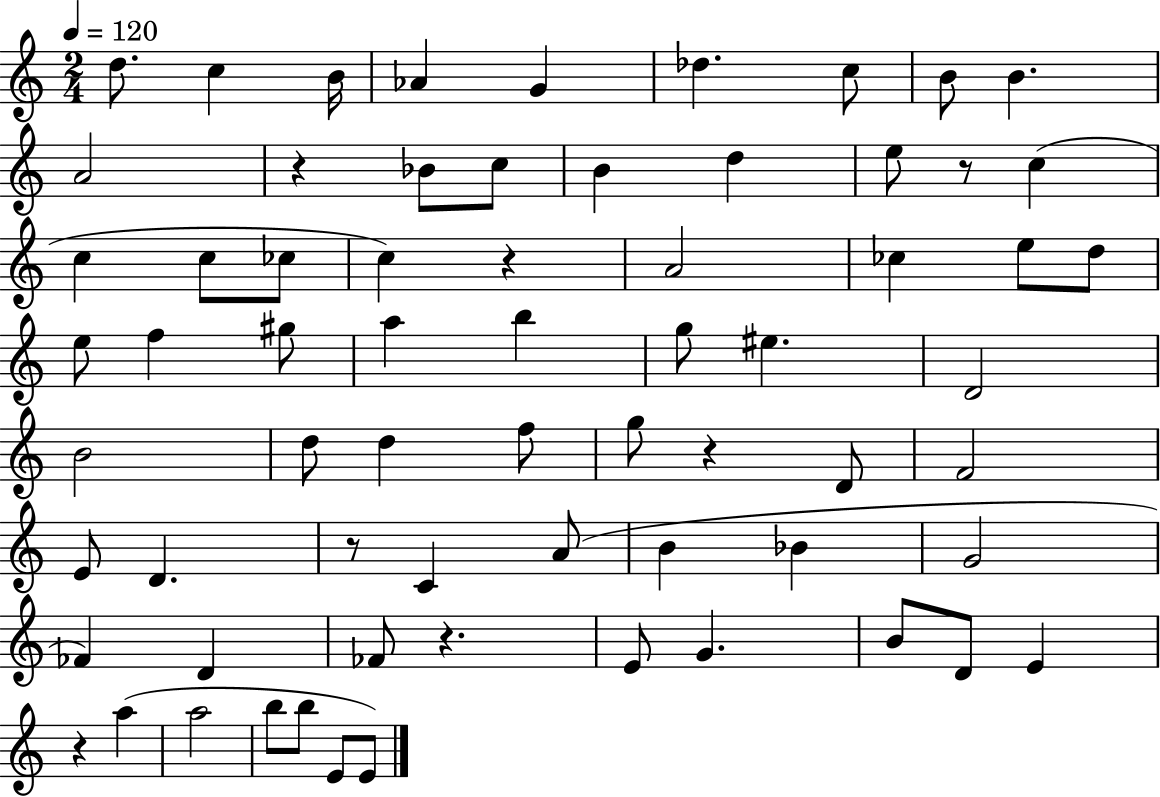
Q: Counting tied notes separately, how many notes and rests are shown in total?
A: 67